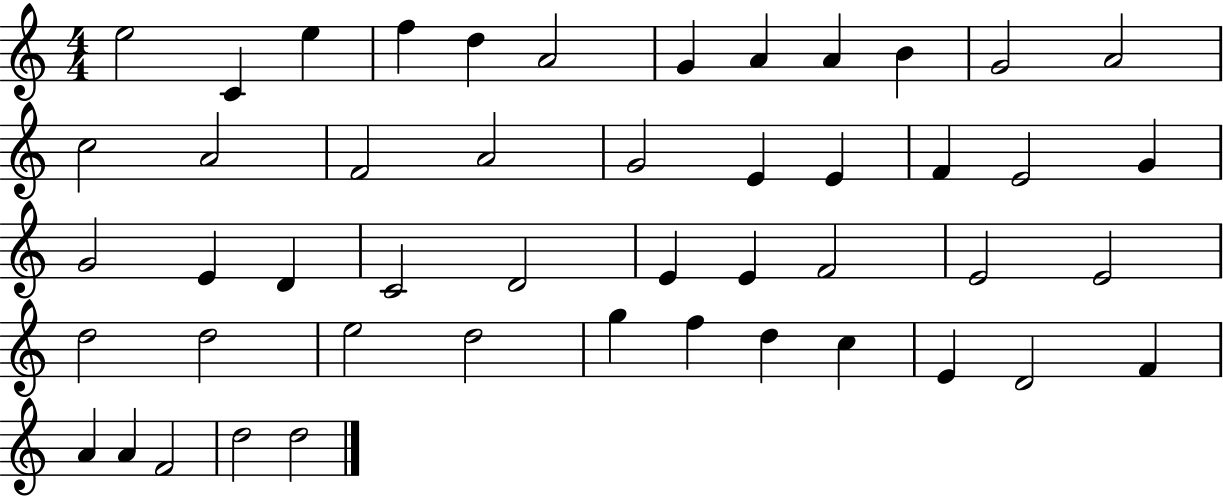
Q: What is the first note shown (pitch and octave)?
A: E5